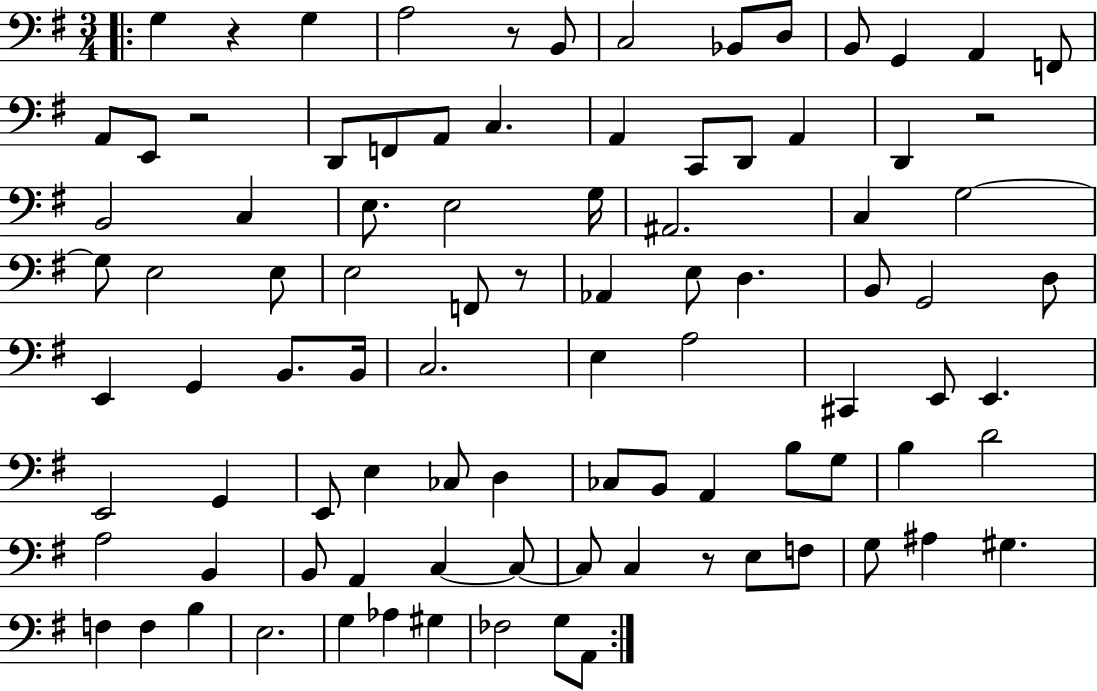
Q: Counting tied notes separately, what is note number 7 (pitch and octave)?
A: D3